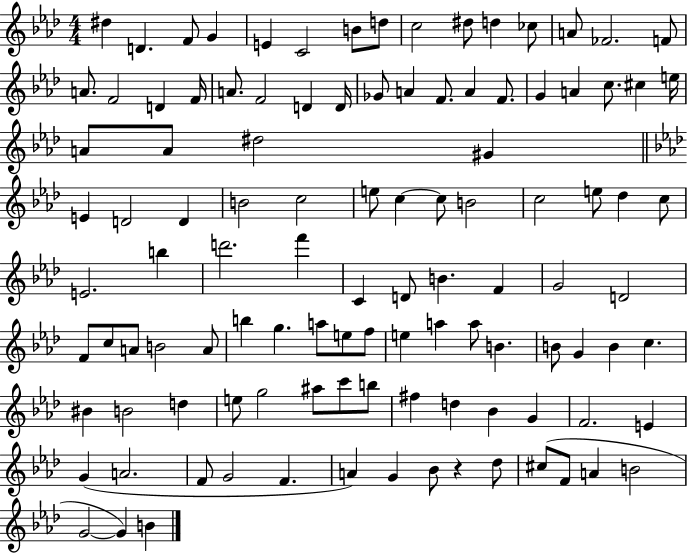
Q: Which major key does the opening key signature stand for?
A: Ab major